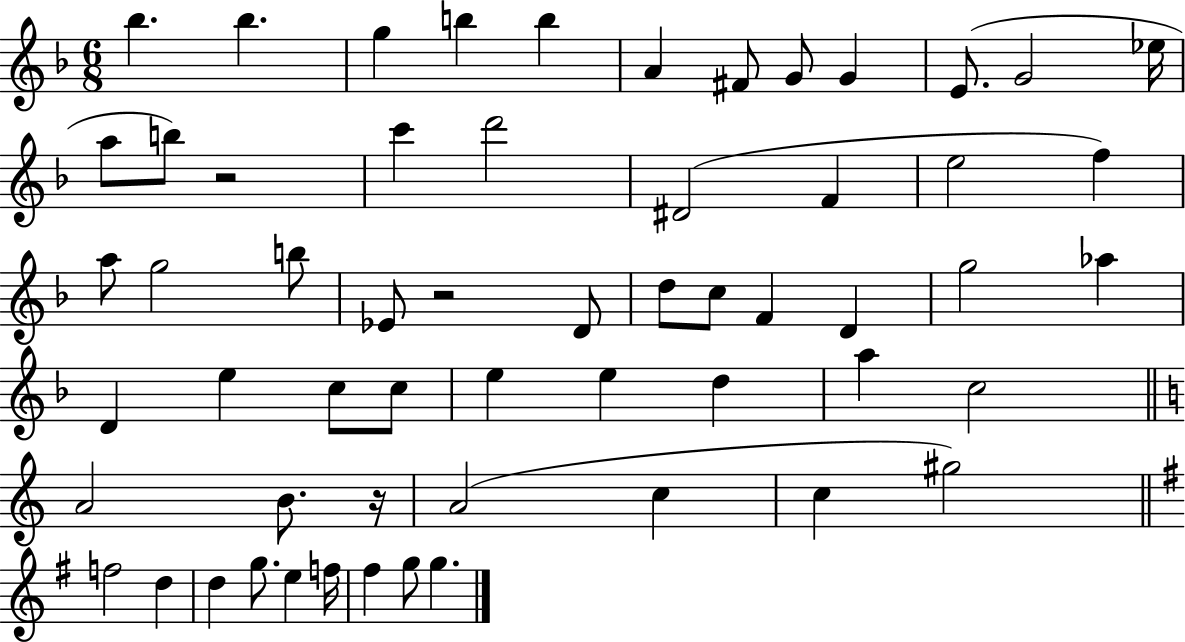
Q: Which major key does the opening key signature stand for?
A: F major